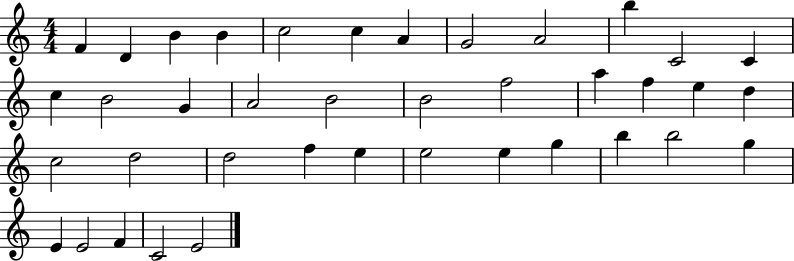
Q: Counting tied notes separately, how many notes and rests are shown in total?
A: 39